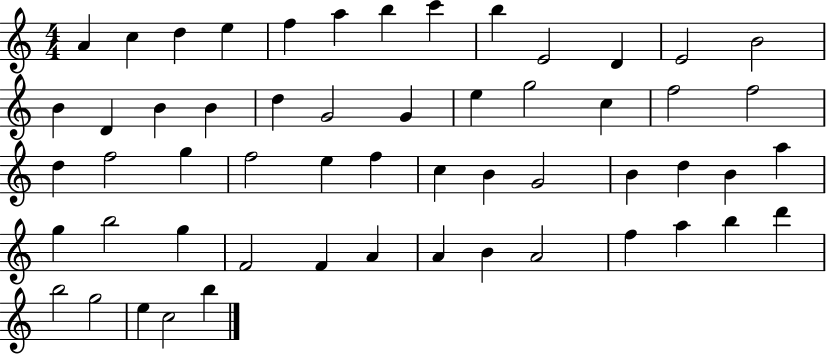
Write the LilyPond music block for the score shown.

{
  \clef treble
  \numericTimeSignature
  \time 4/4
  \key c \major
  a'4 c''4 d''4 e''4 | f''4 a''4 b''4 c'''4 | b''4 e'2 d'4 | e'2 b'2 | \break b'4 d'4 b'4 b'4 | d''4 g'2 g'4 | e''4 g''2 c''4 | f''2 f''2 | \break d''4 f''2 g''4 | f''2 e''4 f''4 | c''4 b'4 g'2 | b'4 d''4 b'4 a''4 | \break g''4 b''2 g''4 | f'2 f'4 a'4 | a'4 b'4 a'2 | f''4 a''4 b''4 d'''4 | \break b''2 g''2 | e''4 c''2 b''4 | \bar "|."
}